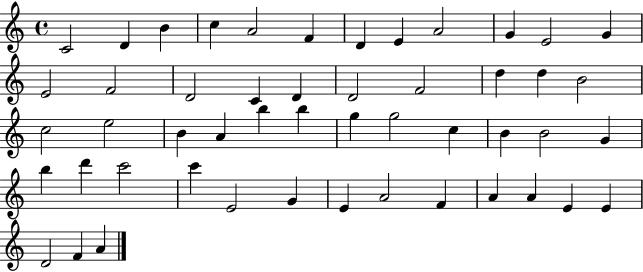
C4/h D4/q B4/q C5/q A4/h F4/q D4/q E4/q A4/h G4/q E4/h G4/q E4/h F4/h D4/h C4/q D4/q D4/h F4/h D5/q D5/q B4/h C5/h E5/h B4/q A4/q B5/q B5/q G5/q G5/h C5/q B4/q B4/h G4/q B5/q D6/q C6/h C6/q E4/h G4/q E4/q A4/h F4/q A4/q A4/q E4/q E4/q D4/h F4/q A4/q